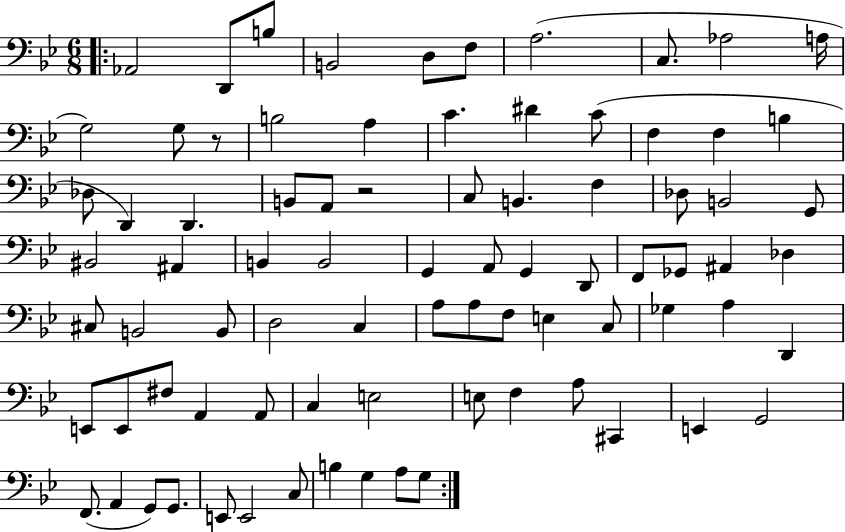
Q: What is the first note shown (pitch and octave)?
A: Ab2